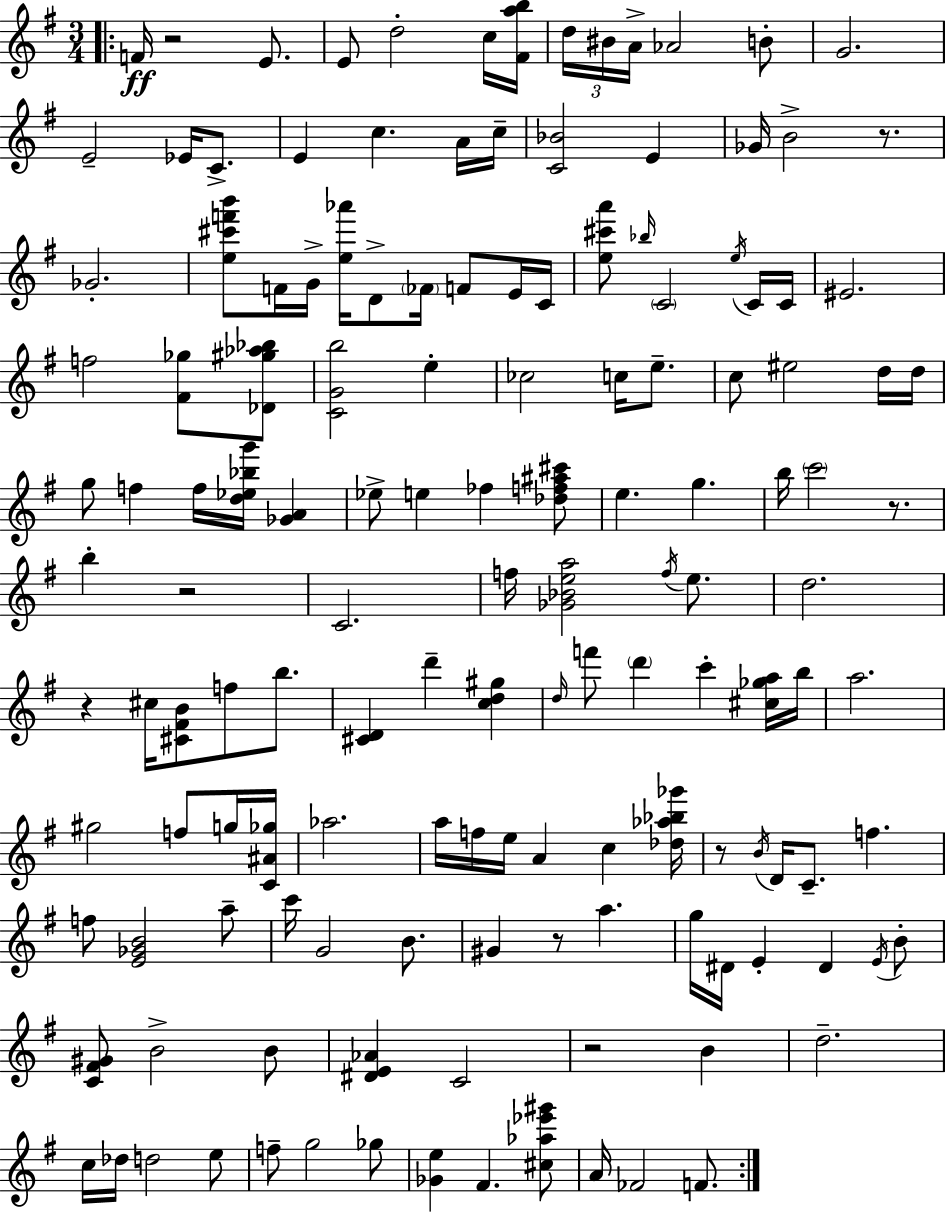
{
  \clef treble
  \numericTimeSignature
  \time 3/4
  \key e \minor
  \repeat volta 2 { \bar ".|:" f'16\ff r2 e'8. | e'8 d''2-. c''16 <fis' a'' b''>16 | \tuplet 3/2 { d''16 bis'16 a'16-> } aes'2 b'8-. | g'2. | \break e'2-- ees'16 c'8.-> | e'4 c''4. a'16 c''16-- | <c' bes'>2 e'4 | ges'16 b'2-> r8. | \break ges'2.-. | <e'' cis''' f''' b'''>8 f'16 g'16-> <e'' aes'''>16 d'8-> \parenthesize fes'16 f'8 e'16 c'16 | <e'' cis''' a'''>8 \grace { bes''16 } \parenthesize c'2 \acciaccatura { e''16 } c'16 c'16 | eis'2. | \break f''2 <fis' ges''>8 <des' gis'' aes'' bes''>8 | <c' g' b''>2 e''4-. | ces''2 c''16 e''8.-- | c''8 eis''2 d''16 d''16 | \break g''8 f''4 f''16 <d'' ees'' bes'' g'''>16 <ges' a'>4 | ees''8-> e''4 fes''4 <des'' f'' ais'' cis'''>8 | e''4. g''4. | b''16 \parenthesize c'''2 r8. | \break b''4-. r2 | c'2. | f''16 <ges' bes' e'' a''>2 \acciaccatura { f''16 } e''8. | d''2. | \break r4 cis''16 <cis' fis' b'>8 f''8 b''8. | <cis' d'>4 d'''4-- <c'' d'' gis''>4 | \grace { d''16 } f'''8 \parenthesize d'''4 c'''4-. <cis'' ges'' a''>16 b''16 | a''2. | \break gis''2 f''8 g''16 <c' ais' ges''>16 | aes''2. | a''16 f''16 e''16 a'4 c''4 <des'' aes'' bes'' ges'''>16 | r8 \acciaccatura { b'16 } d'16 c'8.-- f''4. | \break f''8 <e' ges' b'>2 a''8-- | c'''16 g'2 b'8. | gis'4 r8 a''4. | g''16 dis'16 e'4-. dis'4 \acciaccatura { e'16 } b'8-. | \break <c' fis' gis'>8 b'2-> b'8 | <dis' e' aes'>4 c'2 | r2 b'4 | d''2.-- | \break c''16 des''16 d''2 e''8 | f''8-- g''2 ges''8 | <ges' e''>4 fis'4. <cis'' aes'' ees''' gis'''>8 | a'16 fes'2 f'8. | \break }
}